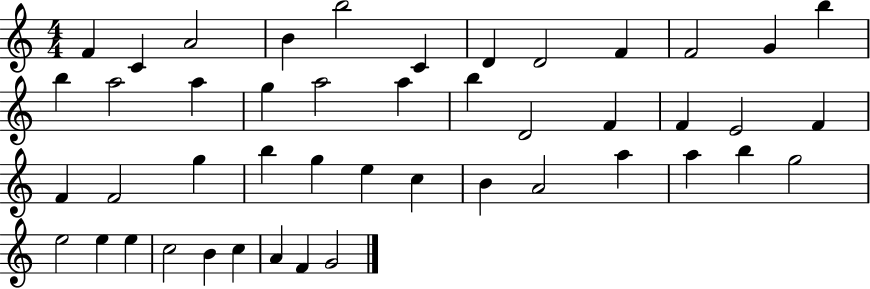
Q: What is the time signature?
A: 4/4